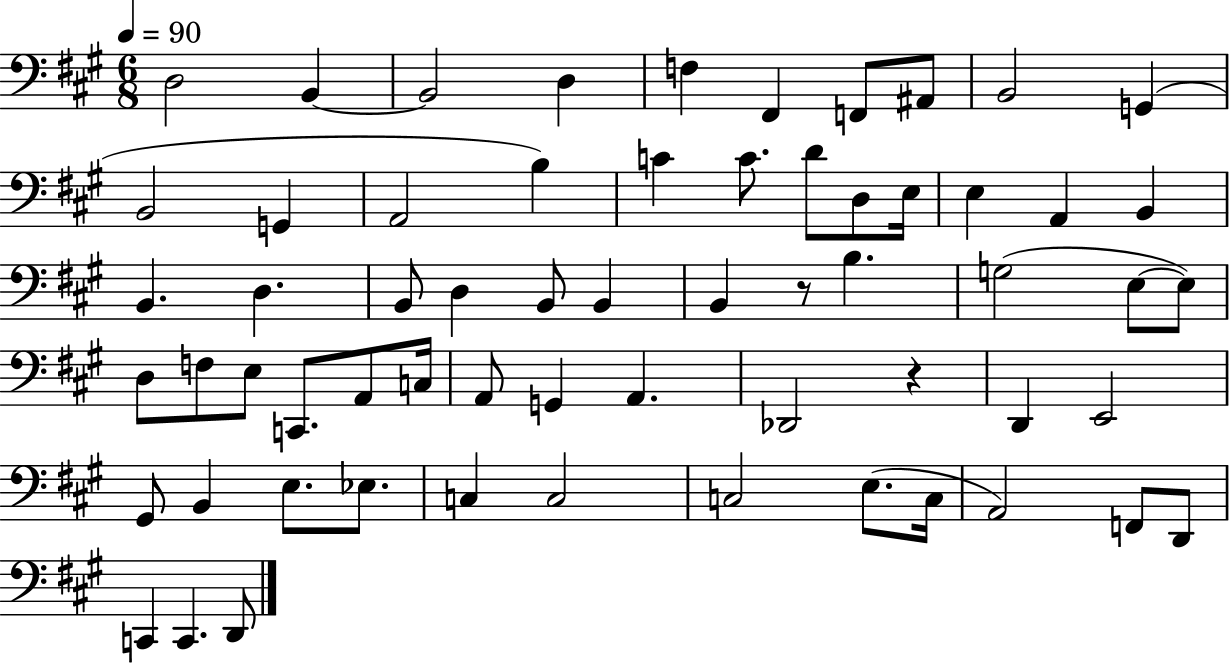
X:1
T:
M:6/8
L:1/8
Q:1/4=90
K:A clef=bass
D,4 B,,2- | B,,4 D,2 | =F,2 ^F,,2 =F,, ^A,, | B,,4 (=G,,2 |
B,,4 =G,,2 | A,,4 B,2) | =C2 =C3/2 D D, E,/2 | E,2 A,,2 B,,2 |
B,,3 D,3 | B,, D,2 B,, B,,2 | B,,2 z B,3 | (=G,4 E,- E,) |
D, =F, E, =C,,3/2 A,, =C,/2 | A,, =G,,2 A,,3 | _D,,4 z2 | D,,2 E,,4 |
G,, B,,2 E,3/2 _E,3/2 | =C,2 =C,4 | =C,4 (E,3/2 =C,/2 | A,,4) =F,, D,, |
=C,,2 =C,,3 D,, |]